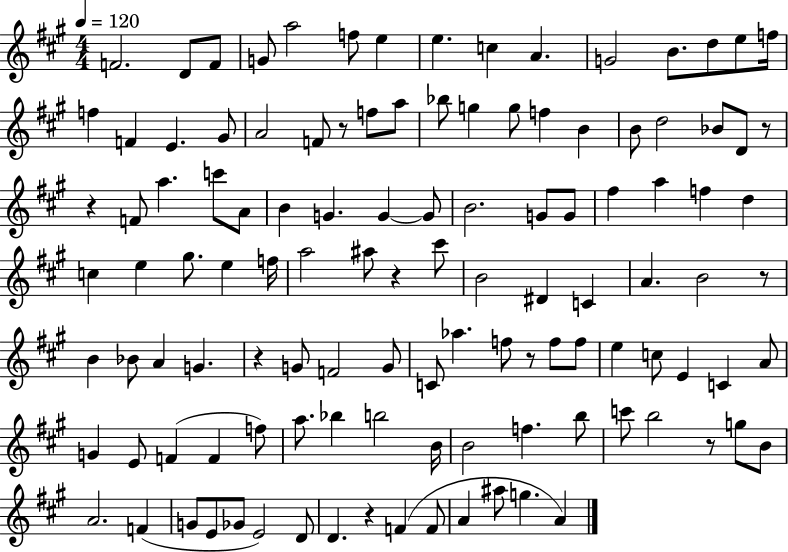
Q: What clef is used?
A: treble